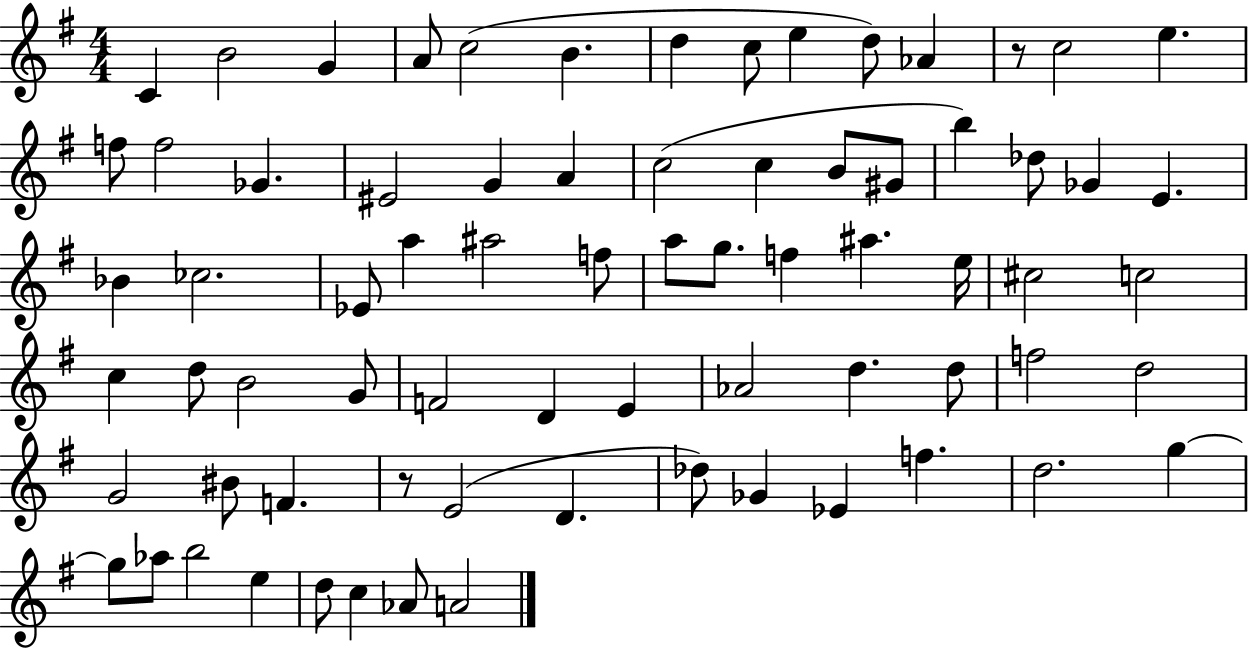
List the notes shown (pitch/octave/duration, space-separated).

C4/q B4/h G4/q A4/e C5/h B4/q. D5/q C5/e E5/q D5/e Ab4/q R/e C5/h E5/q. F5/e F5/h Gb4/q. E#4/h G4/q A4/q C5/h C5/q B4/e G#4/e B5/q Db5/e Gb4/q E4/q. Bb4/q Cb5/h. Eb4/e A5/q A#5/h F5/e A5/e G5/e. F5/q A#5/q. E5/s C#5/h C5/h C5/q D5/e B4/h G4/e F4/h D4/q E4/q Ab4/h D5/q. D5/e F5/h D5/h G4/h B#4/e F4/q. R/e E4/h D4/q. Db5/e Gb4/q Eb4/q F5/q. D5/h. G5/q G5/e Ab5/e B5/h E5/q D5/e C5/q Ab4/e A4/h